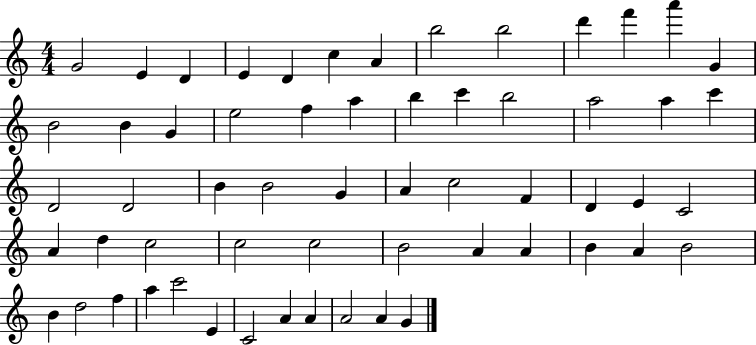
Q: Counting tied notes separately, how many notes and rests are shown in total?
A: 59